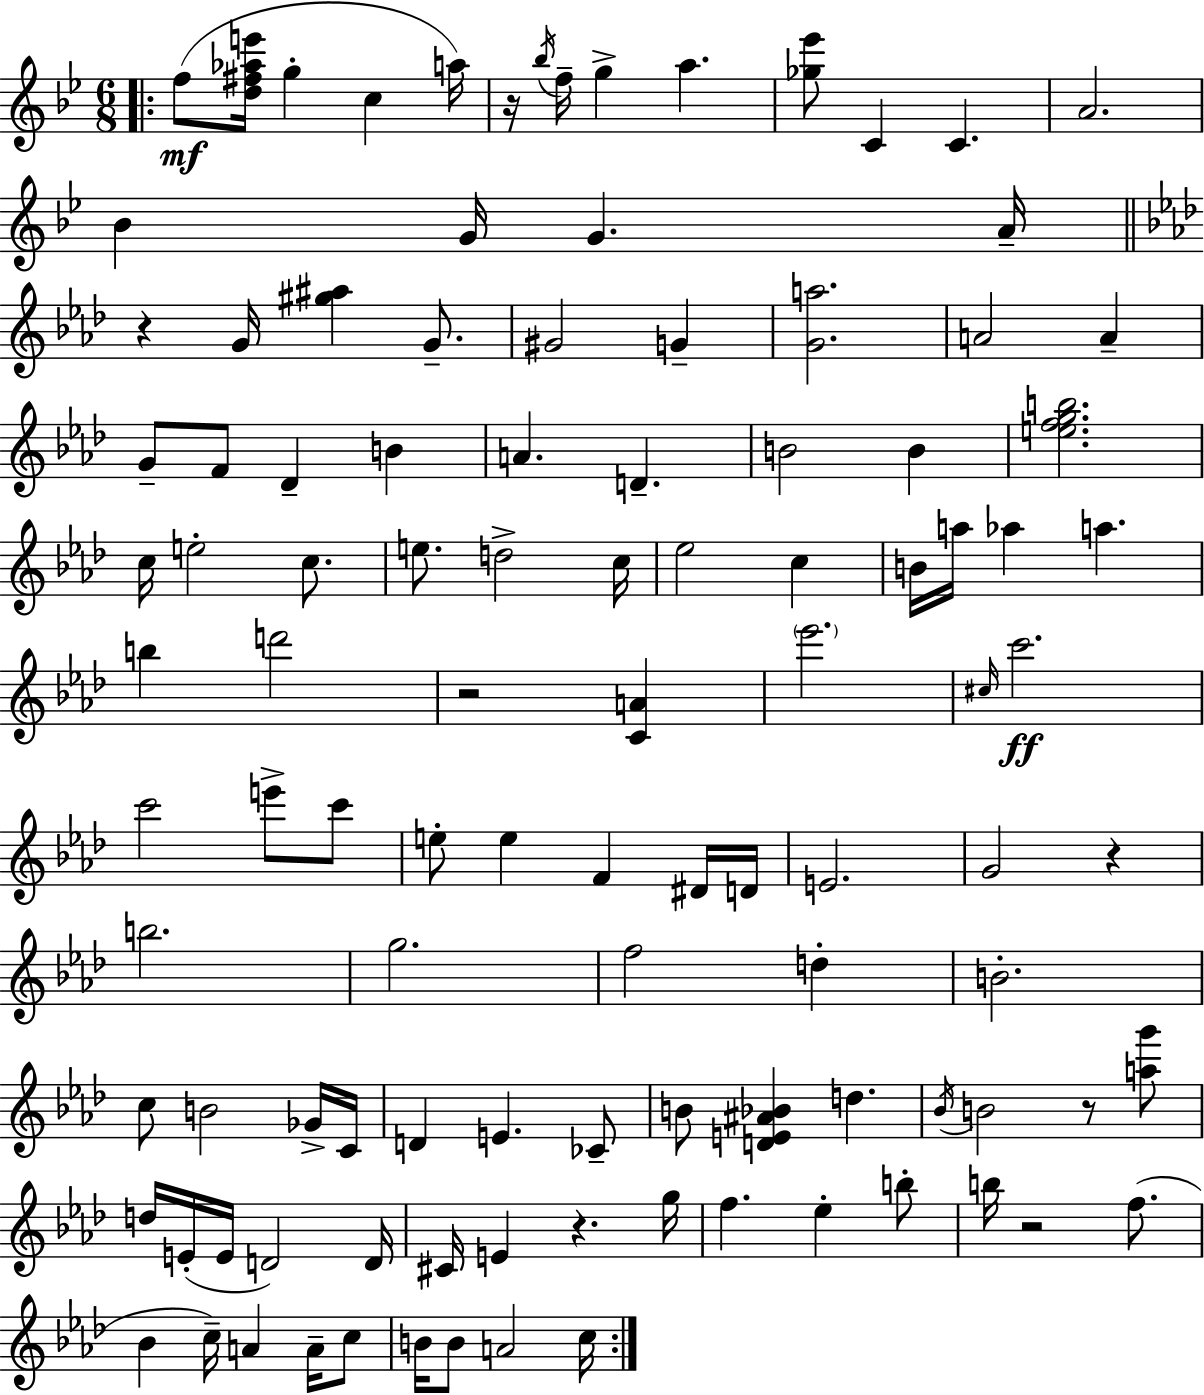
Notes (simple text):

F5/e [D5,F#5,Ab5,E6]/s G5/q C5/q A5/s R/s {Bb5/s} F5/s G5/q A5/q. [Gb5,Eb6]/e C4/q C4/q. A4/h. Bb4/q G4/s G4/q. A4/s R/q G4/s [G#5,A#5]/q G4/e. G#4/h G4/q [G4,A5]/h. A4/h A4/q G4/e F4/e Db4/q B4/q A4/q. D4/q. B4/h B4/q [E5,F5,G5,B5]/h. C5/s E5/h C5/e. E5/e. D5/h C5/s Eb5/h C5/q B4/s A5/s Ab5/q A5/q. B5/q D6/h R/h [C4,A4]/q Eb6/h. {C#5/s} C6/h. C6/h E6/e C6/e E5/e E5/q F4/q D#4/s D4/s E4/h. G4/h R/q B5/h. G5/h. F5/h D5/q B4/h. C5/e B4/h Gb4/s C4/s D4/q E4/q. Cb4/e B4/e [D4,E4,A#4,Bb4]/q D5/q. {Bb4/s} B4/h R/e [A5,G6]/e D5/s E4/s E4/s D4/h D4/s C#4/s E4/q R/q. G5/s F5/q. Eb5/q B5/e B5/s R/h F5/e. Bb4/q C5/s A4/q A4/s C5/e B4/s B4/e A4/h C5/s